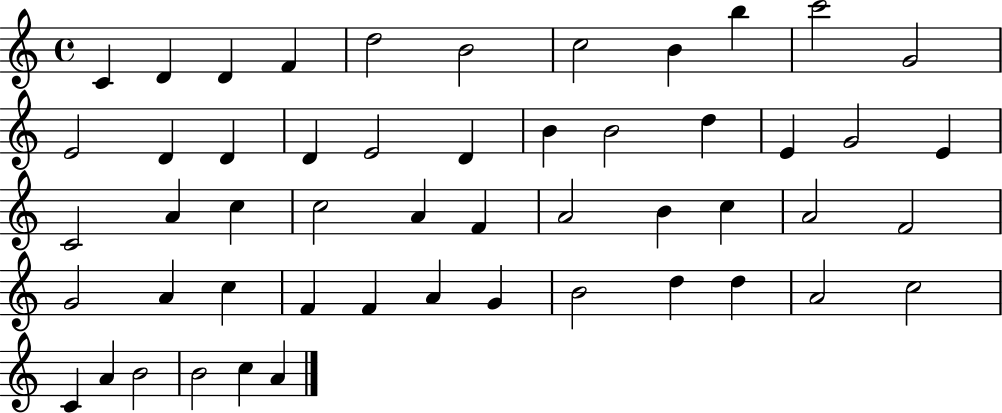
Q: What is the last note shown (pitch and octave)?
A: A4